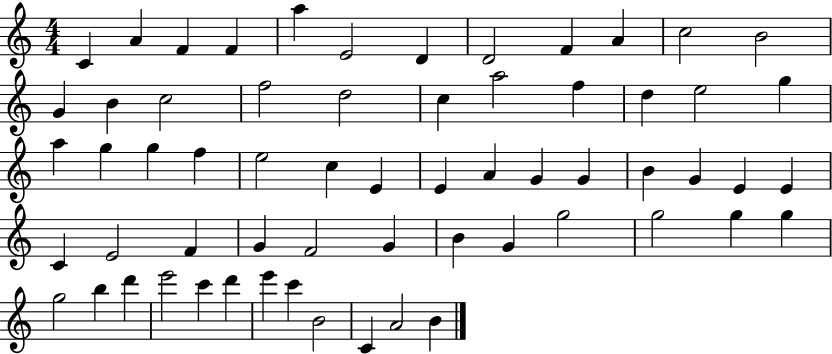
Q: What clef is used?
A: treble